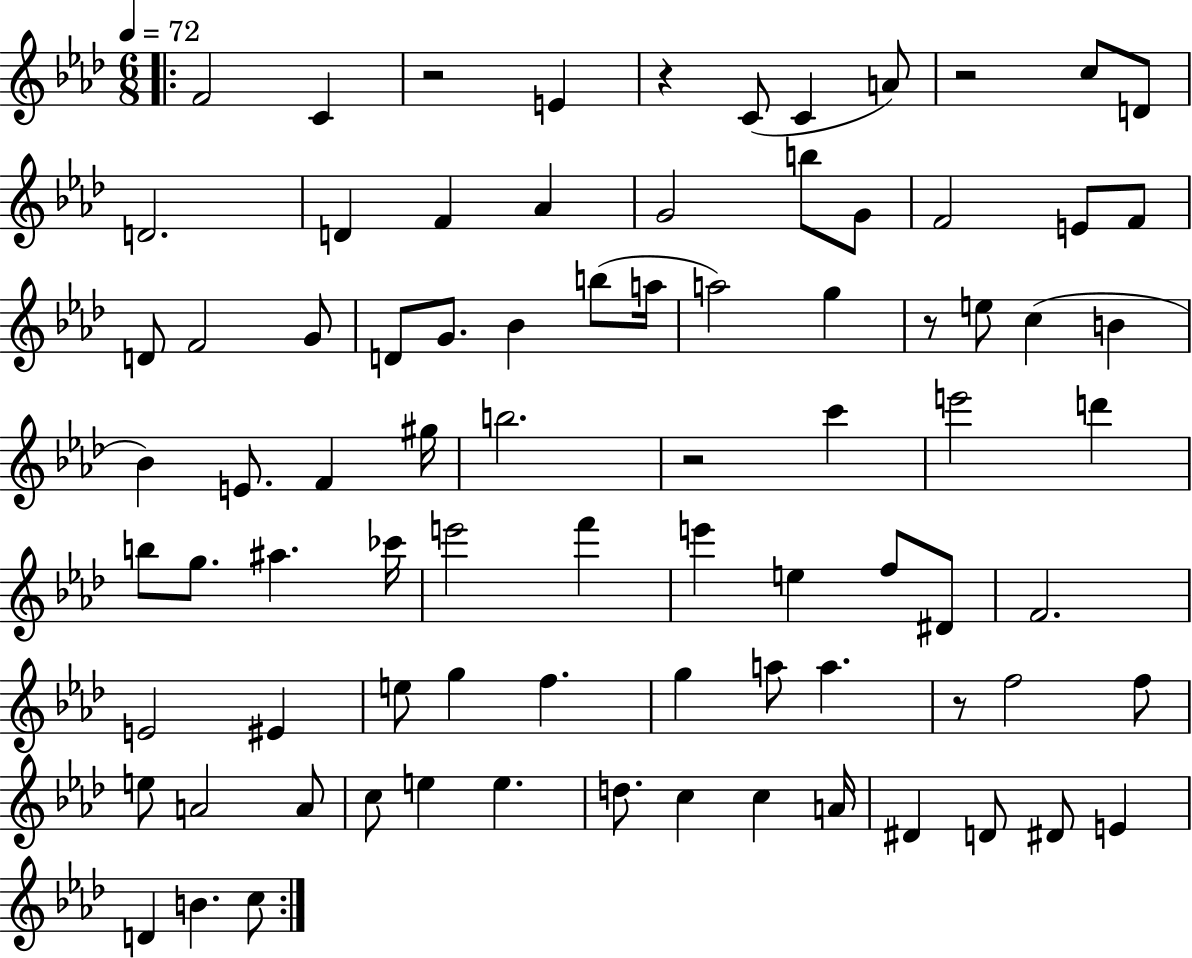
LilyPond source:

{
  \clef treble
  \numericTimeSignature
  \time 6/8
  \key aes \major
  \tempo 4 = 72
  \repeat volta 2 { \bar ".|:" f'2 c'4 | r2 e'4 | r4 c'8( c'4 a'8) | r2 c''8 d'8 | \break d'2. | d'4 f'4 aes'4 | g'2 b''8 g'8 | f'2 e'8 f'8 | \break d'8 f'2 g'8 | d'8 g'8. bes'4 b''8( a''16 | a''2) g''4 | r8 e''8 c''4( b'4 | \break bes'4) e'8. f'4 gis''16 | b''2. | r2 c'''4 | e'''2 d'''4 | \break b''8 g''8. ais''4. ces'''16 | e'''2 f'''4 | e'''4 e''4 f''8 dis'8 | f'2. | \break e'2 eis'4 | e''8 g''4 f''4. | g''4 a''8 a''4. | r8 f''2 f''8 | \break e''8 a'2 a'8 | c''8 e''4 e''4. | d''8. c''4 c''4 a'16 | dis'4 d'8 dis'8 e'4 | \break d'4 b'4. c''8 | }
}